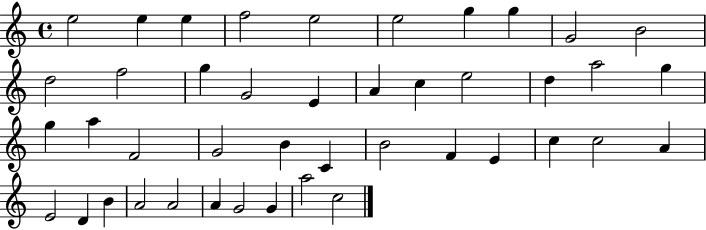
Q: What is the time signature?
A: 4/4